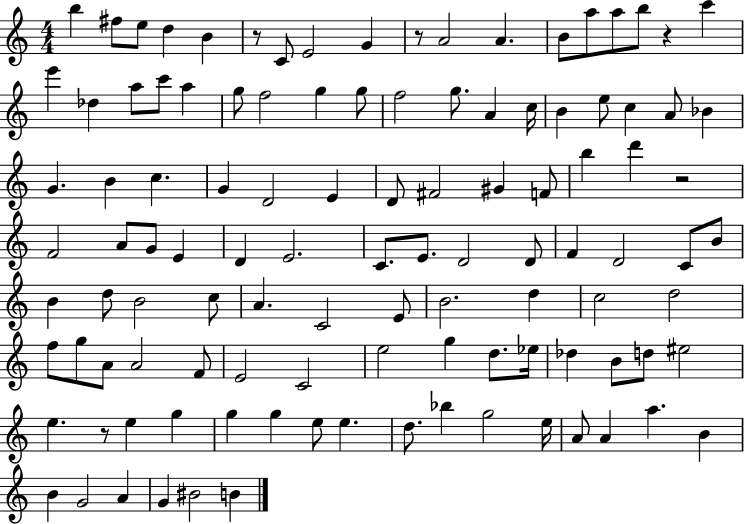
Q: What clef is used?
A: treble